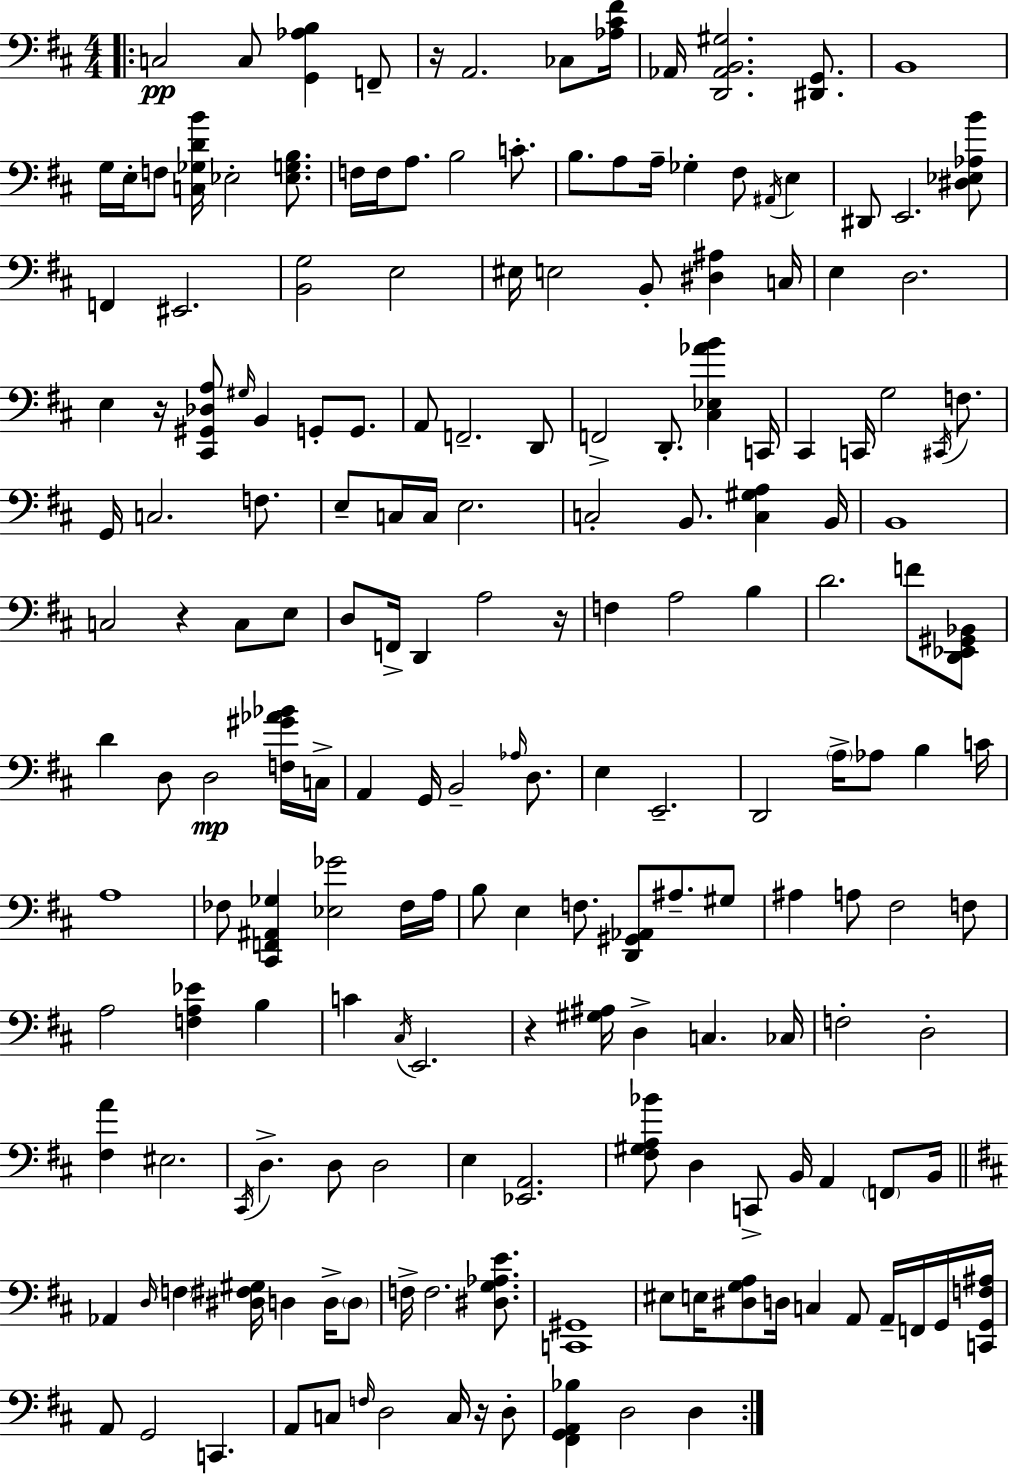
X:1
T:
M:4/4
L:1/8
K:D clef=bass
|: !pp!=C,4 =C, [G,,_A,B,]2 !tenuto!=F,, | z/2 A,,6 _C, [_A,^CF]/2 | _A,,/2 [D,,_A,,B,,^G,]6 [^D,,=G,,]3/2 | B,,8 |
G,/2 .E,/2 =F, [=C,_G,DB]/2 ._E,4 [_E,=G,B,]3/2 | =F,/2 =F,/2 A,3/2 B,4 .=C3/2 | B,3/2 A, !tenuto!A,/2 ._G,2 F, {/^A,,/2} E,2 | ^D,, E,,6 [^D,_E,_A,B] |
=F,,2 ^E,,6 | [B,,G,]4 E,4 | ^E,/2 =E,4 .B,, [^D,^A,]2 =C,/2 | E,2 D,6 |
E,2 z/2 [C,,^G,,_D,A,] {^G,/2} B,,2 .=G,, =G,,3/2 | A,, !tenuto!=F,,6 D,, | !accent!=F,,4 .D,,3/2 [C,_E,_AB]2 =C,,/2 | C,,2 =C,,/2 G,4 {/^C,,/2} =F,3/2 |
G,,/2 =C,6 =F,3/2 | !tenuto!E, =C,/2 =C,/2 E,6 | .=C,4 B,,3/2 [=C,^G,A,]2 B,,/2 | B,,8 |
=C,4 z2 =C, E, | D, !accent!=F,,/2 D,,2 A,4 z/2 | =F,2 A,4 B,2 | D6 =F [D,,_E,,^G,,_B,,] |
D2 D, !mp!D,4 [=F,^G_A_B]/2 !accent!=C,/2 | A,,2 G,,/2 !tenuto!B,,4 {_A,/2} D,3/2 | E,2 !tenuto!E,,6 | D,,4 !accent!A,/2 _A, B,2 =C/2 |
A,8 | _F, [C,,=F,,^A,,_G,]2 [_E,_G]4 _F,/2 =A,/2 | B, E,2 =F,3/2 [D,,^G,,_A,,] !tenuto!^A,3/2 ^G, | ^A,2 =A, F,4 =F, |
A,4 [=F,A,_E]2 B,2 | =C2 {/^C,/2} E,,6 | z2 [^G,^A,]/2 !accent!D,2 =C,3 _C,/2 | .=F,4 .D,4 |
[F,A]2 ^E,6 | {/C,,/2} !accent!D,3 D, D,4 | E,2 [_E,,A,,]6 | [F,^G,A,_B] D,2 !accent!=C,, =B,,/2 A,,2 =F,, =B,,/2 ||
K:Bm clef=bass
_A,,2 {D,/2} =F,2 [^D,^F,^G,]/2 =D,2 !accent!=D,/2 =D, | !accent!=F,/2 =F,6 [^D,G,_A,E]3/2 | [=C,,^G,,]8 | ^E, =E,/2 [^D,G,A,] =D,/2 =C,2 A,, !tenuto!A,,/2 =F,,/2 G,,/2 [=C,,G,,=F,^A,]/2 |
A,, G,,4 =C,,3 | A,, =C, {=F,/2} D,4 =C,/2 z/2 .D, | [F,,G,,A,,_B,]2 D,4 D,2 :|